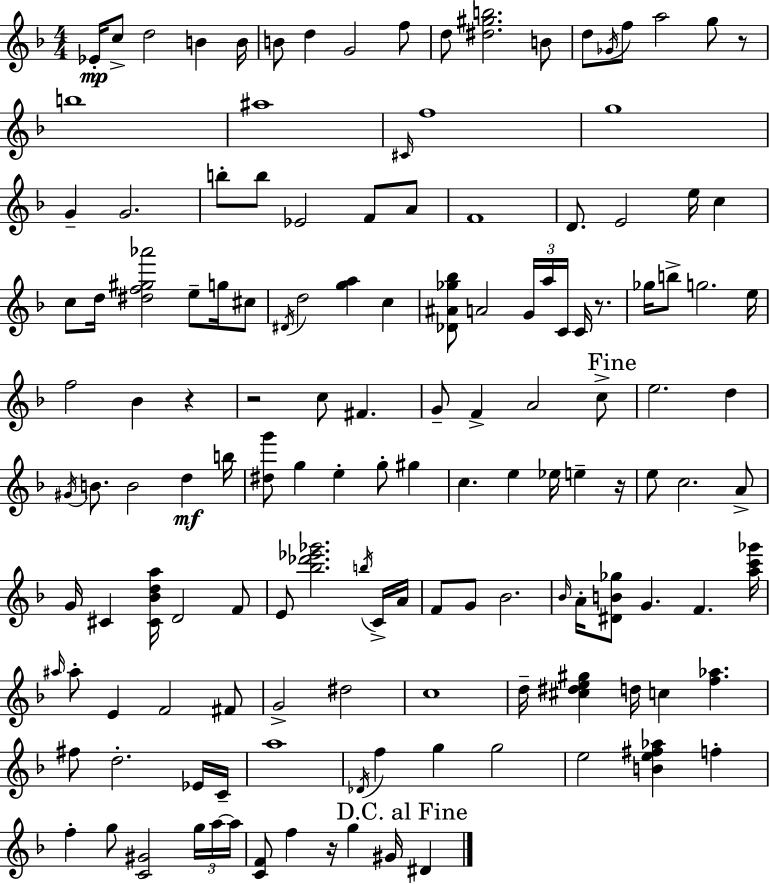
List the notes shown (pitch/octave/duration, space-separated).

Eb4/s C5/e D5/h B4/q B4/s B4/e D5/q G4/h F5/e D5/e [D#5,G#5,B5]/h. B4/e D5/e {Gb4/s} F5/e A5/h G5/e R/e B5/w A#5/w {C#4/s} F5/w G5/w G4/q G4/h. B5/e B5/e Eb4/h F4/e A4/e F4/w D4/e. E4/h E5/s C5/q C5/e D5/s [D#5,F5,G#5,Ab6]/h E5/e G5/s C#5/e {D#4/s} D5/h [G5,A5]/q C5/q [Db4,A#4,Gb5,Bb5]/e A4/h 3(G4/s A5/s C4/s) C4/s R/e. Gb5/s B5/e G5/h. E5/s F5/h Bb4/q R/q R/h C5/e F#4/q. G4/e F4/q A4/h C5/e E5/h. D5/q {G#4/s} B4/e. B4/h D5/q B5/s [D#5,G6]/e G5/q E5/q G5/e G#5/q C5/q. E5/q Eb5/s E5/q R/s E5/e C5/h. A4/e G4/s C#4/q [C#4,Bb4,D5,A5]/s D4/h F4/e E4/e [Bb5,Db6,Eb6,Gb6]/h. {B5/s} C4/s A4/s F4/e G4/e Bb4/h. {Bb4/s} A4/s [D#4,B4,Gb5]/e G4/q. F4/q. [A5,C6,Gb6]/s {A#5/s} A#5/e E4/q F4/h F#4/e G4/h D#5/h C5/w D5/s [C#5,D#5,E5,G#5]/q D5/s C5/q [F5,Ab5]/q. F#5/e D5/h. Eb4/s C4/s A5/w {Db4/s} F5/q G5/q G5/h E5/h [B4,E5,F#5,Ab5]/q F5/q F5/q G5/e [C4,G#4]/h 3(G5/s A5/s A5/s) [C4,F4]/e F5/q R/s G5/q G#4/s D#4/q